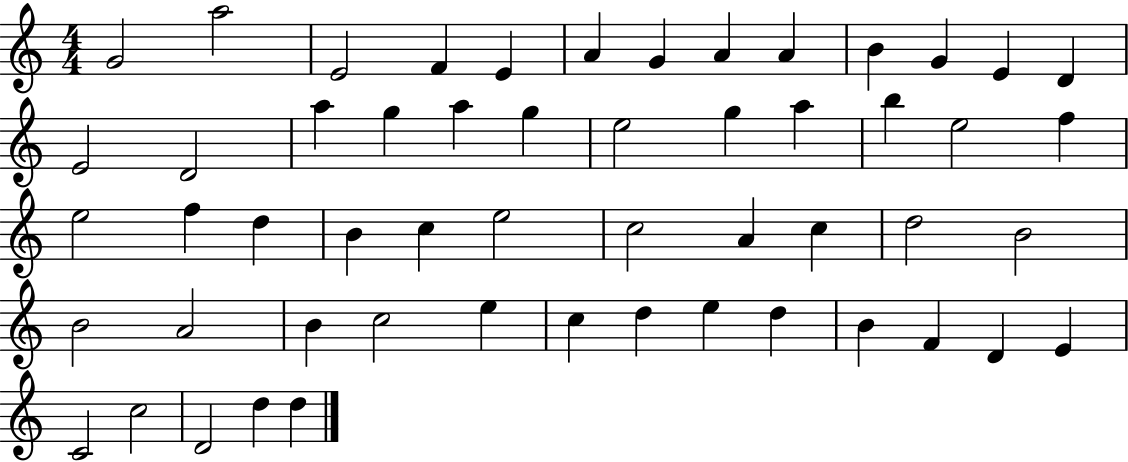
{
  \clef treble
  \numericTimeSignature
  \time 4/4
  \key c \major
  g'2 a''2 | e'2 f'4 e'4 | a'4 g'4 a'4 a'4 | b'4 g'4 e'4 d'4 | \break e'2 d'2 | a''4 g''4 a''4 g''4 | e''2 g''4 a''4 | b''4 e''2 f''4 | \break e''2 f''4 d''4 | b'4 c''4 e''2 | c''2 a'4 c''4 | d''2 b'2 | \break b'2 a'2 | b'4 c''2 e''4 | c''4 d''4 e''4 d''4 | b'4 f'4 d'4 e'4 | \break c'2 c''2 | d'2 d''4 d''4 | \bar "|."
}